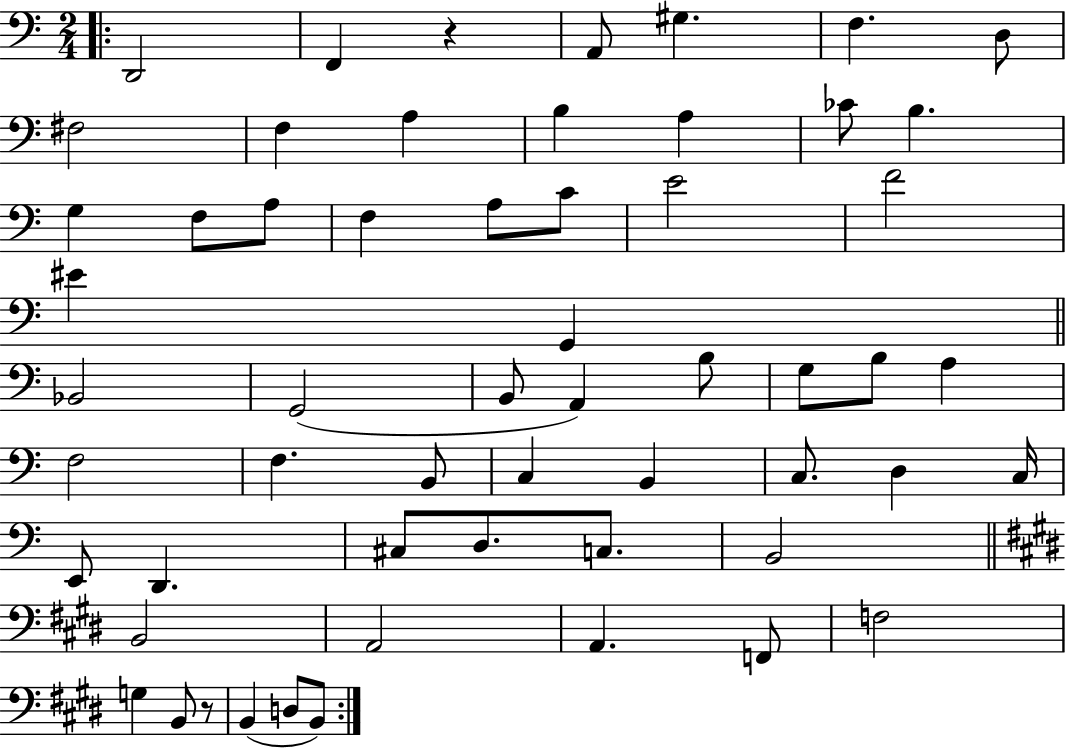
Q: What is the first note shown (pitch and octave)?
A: D2